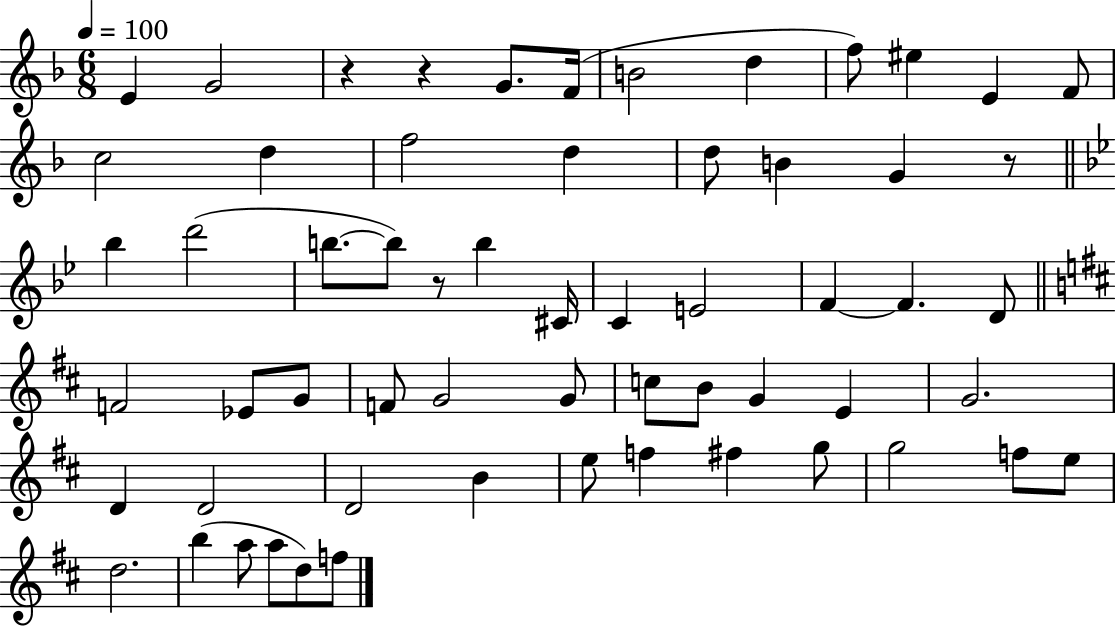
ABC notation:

X:1
T:
M:6/8
L:1/8
Q:1/4=100
K:F
E2 G4 | z2 z2 G3/2 (F/2 | =B4 d2 | f) ^e2 =E2 F |
c4 d2 | f4 d2 | d =B2 G2 z ||
K:Gm
b2 (d'4 | =b3/2- =b) z =b2 ^C/2 | C2 =E4 | F2- F3 D ||
K:D
=F4 _E G | =F G4 G | =c B G2 E2 | G6 |
D2 D4 | D4 B2 | e =f2 ^f2 g | g4 =f e |
d6 | (b2 a a d) =f |]